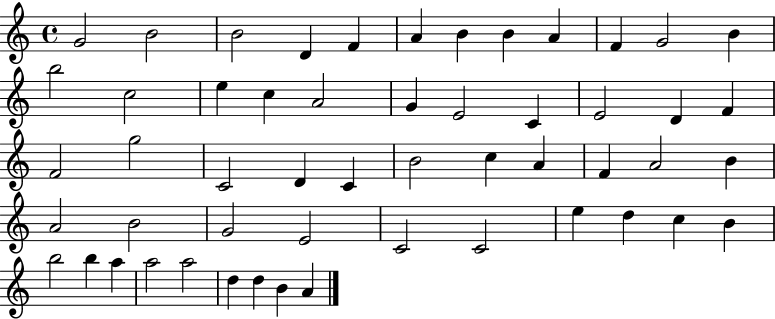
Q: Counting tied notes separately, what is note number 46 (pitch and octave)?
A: B5